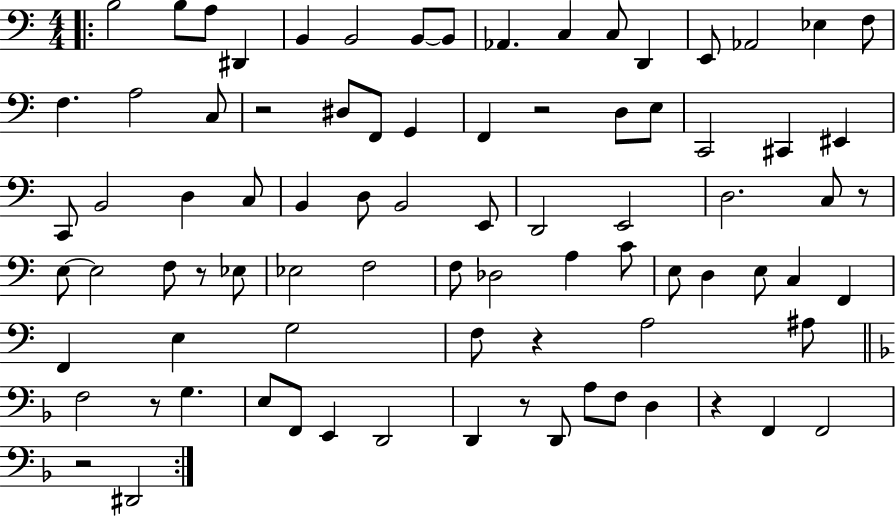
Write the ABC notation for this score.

X:1
T:
M:4/4
L:1/8
K:C clef=bass
|: B,4 B, A, ^D,,2 | B,,2 B,,4 B,,- B,, | _A,,3 C,2 C, D,,2 | E,, _A,,4 _E,2 F, |
F,3 A,4 C, | z4 ^D, F,, G,,2 | F,,2 z4 D, E, | C,,4 ^C,,2 ^E,,2 |
C,, B,,4 D,2 C, | B,,2 D, B,,4 E,, | D,,4 E,,4 | D,6 C, z |
E,- E,4 F, z _E, | _E,4 F,4 | F, _D,4 A,2 C | E, D,2 E, C,2 F,,2 |
F,,2 E,2 G,4 | F, z2 A,4 ^A, ||
K:F clef=bass
F,4 z G,3 | E, F,, E,,2 D,,4 | D,,2 z D,, A, F, D,2 | z2 F,,2 F,,4 |
z4 ^D,,4 :|